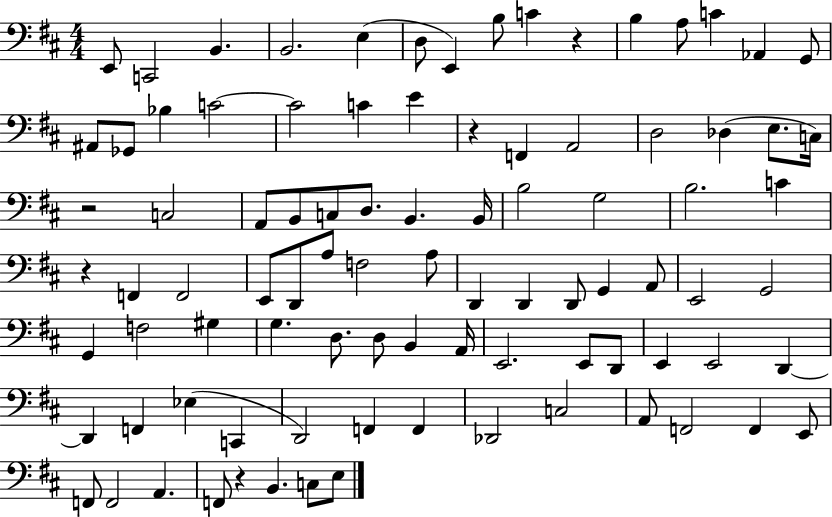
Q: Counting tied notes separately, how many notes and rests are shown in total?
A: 91